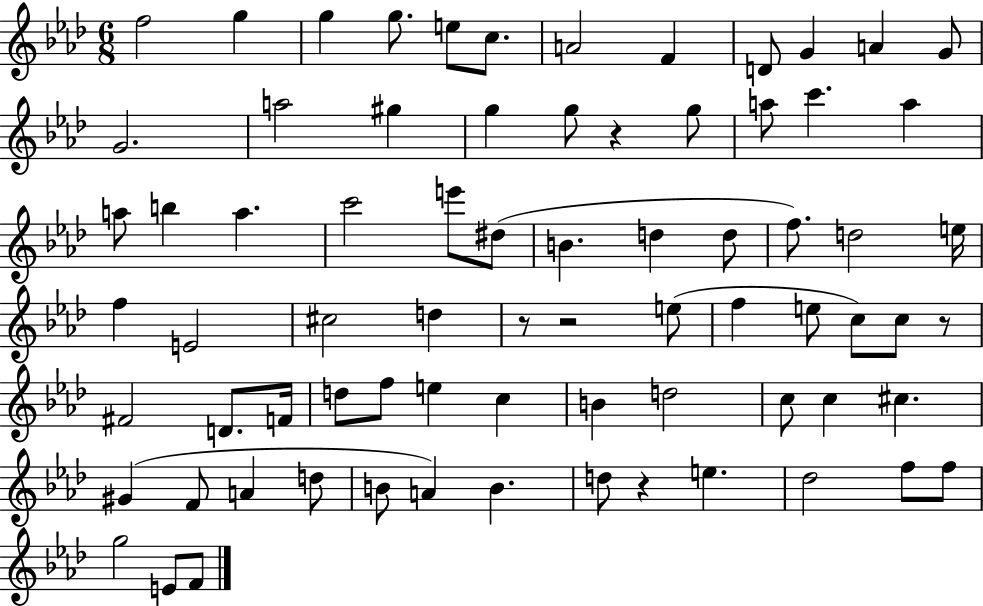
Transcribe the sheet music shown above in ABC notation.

X:1
T:
M:6/8
L:1/8
K:Ab
f4 g2 | g2 g3/2 =e c3/2 | =A4 F2 | =D G2 =A2 G |
G6 | =a4 ^g2 | g2 g z2 g | =a c'3 =a2 |
=a =b2 =a3 | c'4 =e' (^d | =B3 =d2 =d | f3/2) =d4 =e/2 |
f2 =E4 | ^c4 =d2 | z z4 (=e | f2 =e c) c z |
^F4 =D3/2 =F/2 | =d f =e2 c2 | =B2 =d4 | c c2 ^c3 |
(^G2 F =A2 =d | =B =A2) =B3 | =d z2 =e3 | d4 f f |
g4 =E F |]